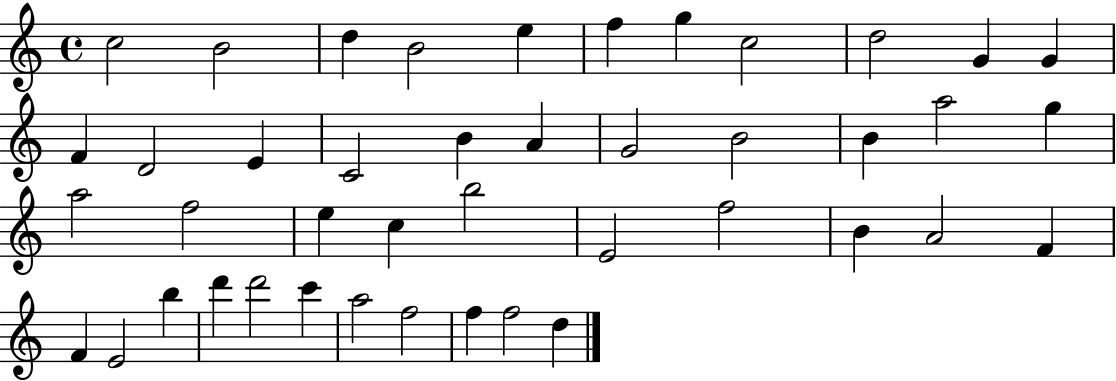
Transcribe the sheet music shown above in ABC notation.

X:1
T:
M:C
L:1/8
K:C
c4 B4 | d2 B4 e2 | f2 g2 c4 | d4 G2 G2 |
F2 D4 E2 | C4 B2 A2 | G4 B4 | B2 a4 g2 |
a4 f4 | e2 c2 b4 | E4 f4 | B2 A4 F2 |
F2 E4 b2 | d'2 d'4 c'2 | a4 f4 | f2 f4 d2 |]